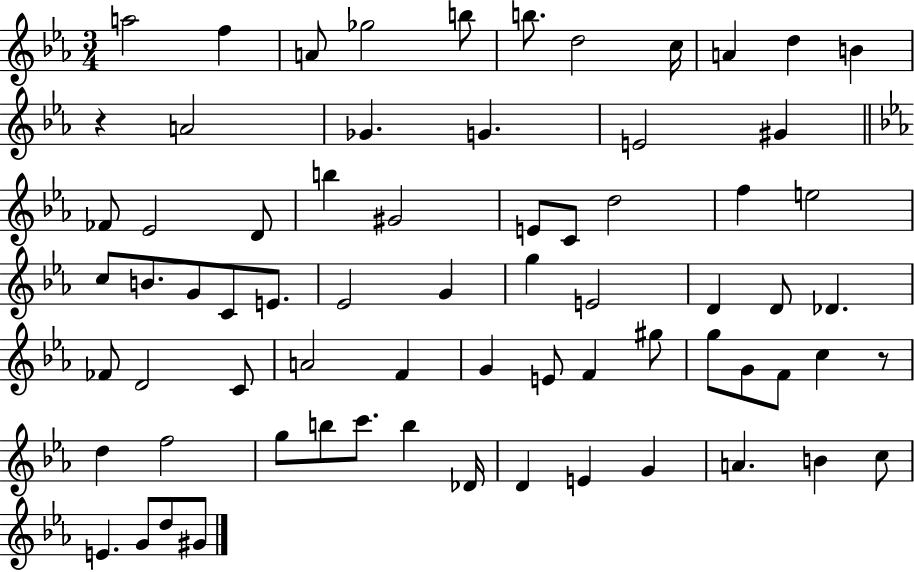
A5/h F5/q A4/e Gb5/h B5/e B5/e. D5/h C5/s A4/q D5/q B4/q R/q A4/h Gb4/q. G4/q. E4/h G#4/q Fb4/e Eb4/h D4/e B5/q G#4/h E4/e C4/e D5/h F5/q E5/h C5/e B4/e. G4/e C4/e E4/e. Eb4/h G4/q G5/q E4/h D4/q D4/e Db4/q. Fb4/e D4/h C4/e A4/h F4/q G4/q E4/e F4/q G#5/e G5/e G4/e F4/e C5/q R/e D5/q F5/h G5/e B5/e C6/e. B5/q Db4/s D4/q E4/q G4/q A4/q. B4/q C5/e E4/q. G4/e D5/e G#4/e